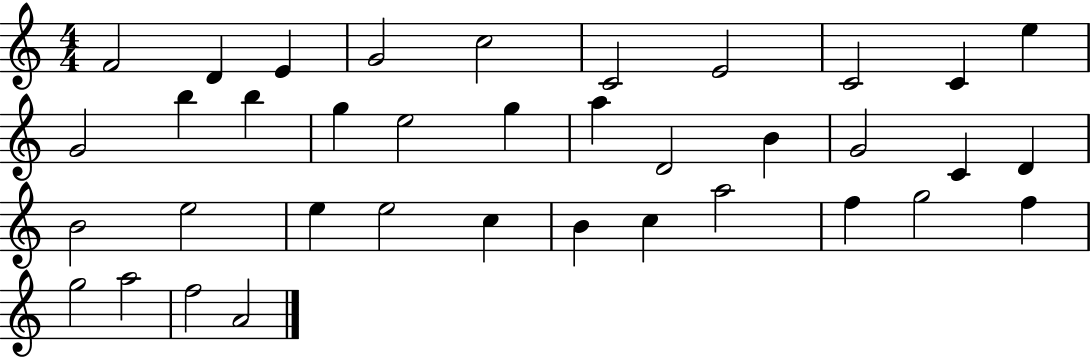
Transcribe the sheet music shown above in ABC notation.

X:1
T:
M:4/4
L:1/8
K:C
F4 D2 E2 | G4 c4 | C4 E4 | C4 C2 e2 |
G4 b2 b2 | g2 e4 g2 | a2 D4 B2 | G4 C2 D2 |
B4 e4 | e2 e4 c2 | B2 c2 a4 | f2 g4 f2 |
g4 a4 | f4 A4 |]